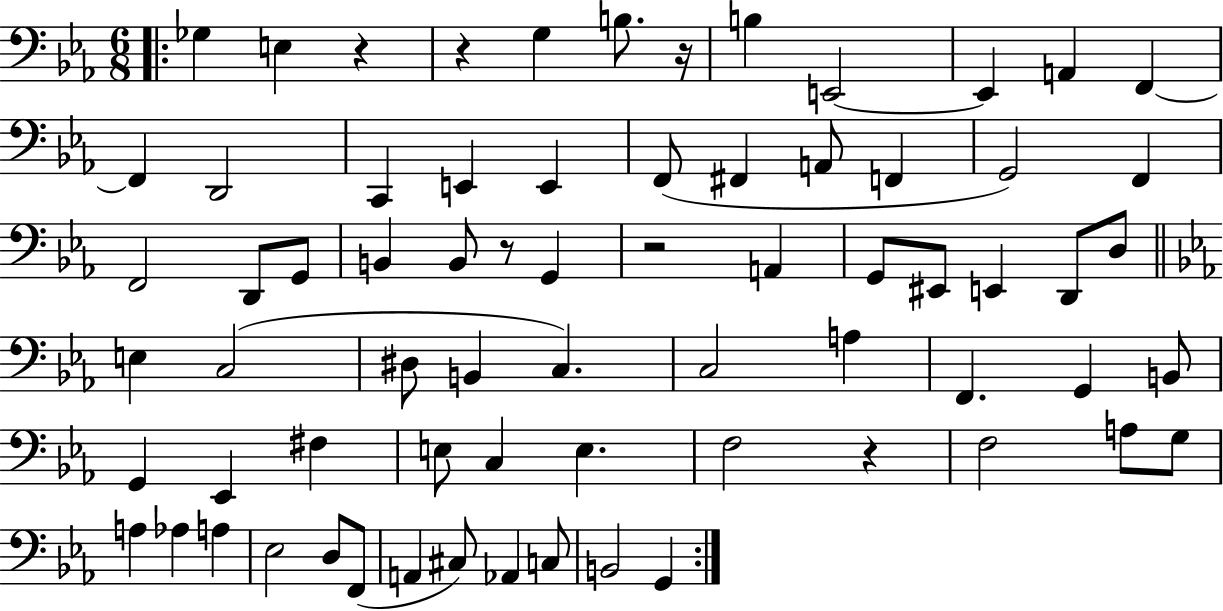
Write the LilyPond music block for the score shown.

{
  \clef bass
  \numericTimeSignature
  \time 6/8
  \key ees \major
  \repeat volta 2 { \bar ".|:" ges4 e4 r4 | r4 g4 b8. r16 | b4 e,2~ | e,4 a,4 f,4~ | \break f,4 d,2 | c,4 e,4 e,4 | f,8( fis,4 a,8 f,4 | g,2) f,4 | \break f,2 d,8 g,8 | b,4 b,8 r8 g,4 | r2 a,4 | g,8 eis,8 e,4 d,8 d8 | \break \bar "||" \break \key ees \major e4 c2( | dis8 b,4 c4.) | c2 a4 | f,4. g,4 b,8 | \break g,4 ees,4 fis4 | e8 c4 e4. | f2 r4 | f2 a8 g8 | \break a4 aes4 a4 | ees2 d8 f,8( | a,4 cis8) aes,4 c8 | b,2 g,4 | \break }
}